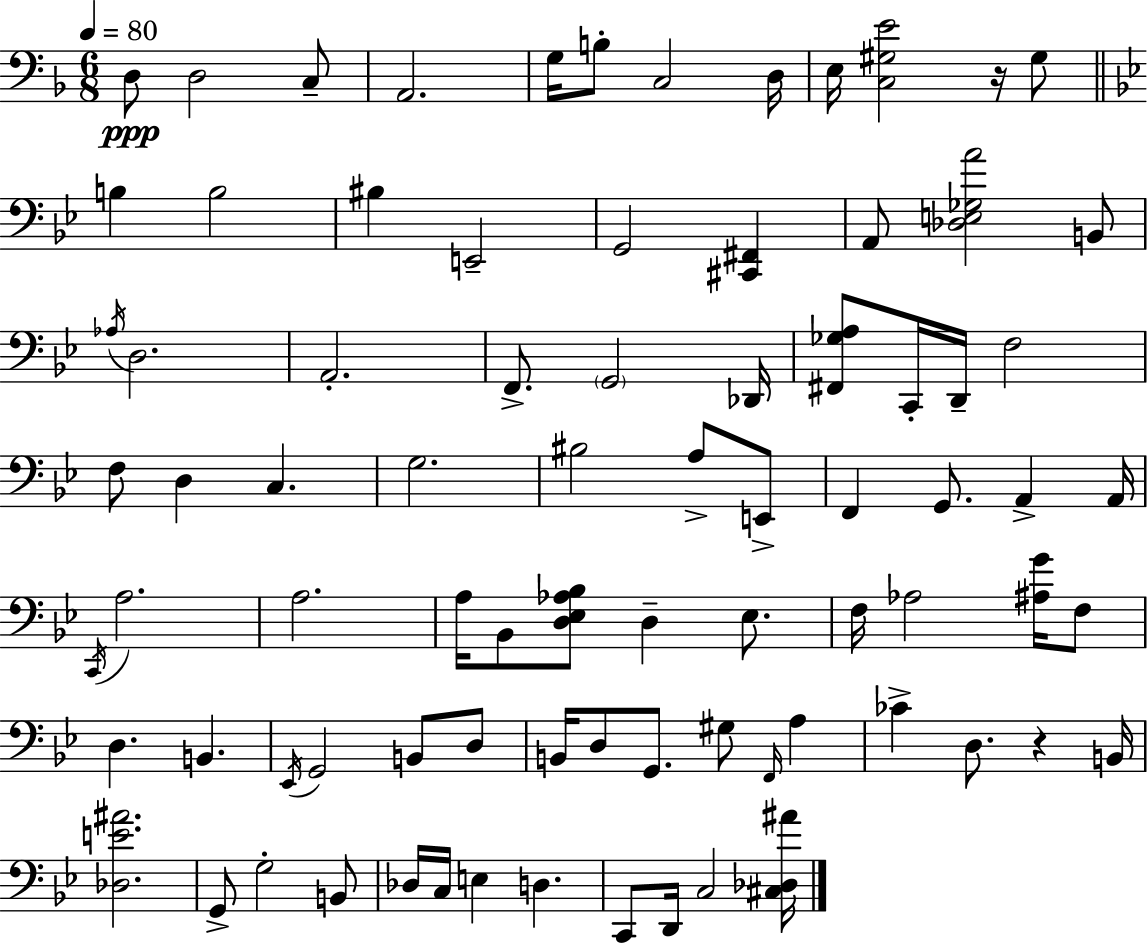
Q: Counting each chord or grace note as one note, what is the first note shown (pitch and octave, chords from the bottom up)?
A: D3